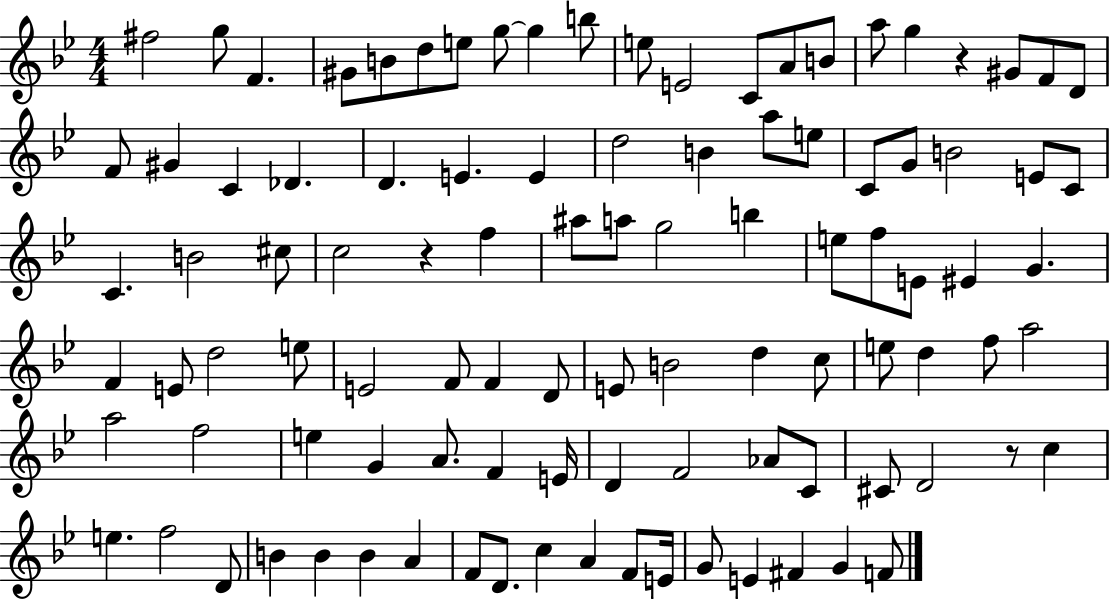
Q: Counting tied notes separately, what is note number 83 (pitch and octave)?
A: D4